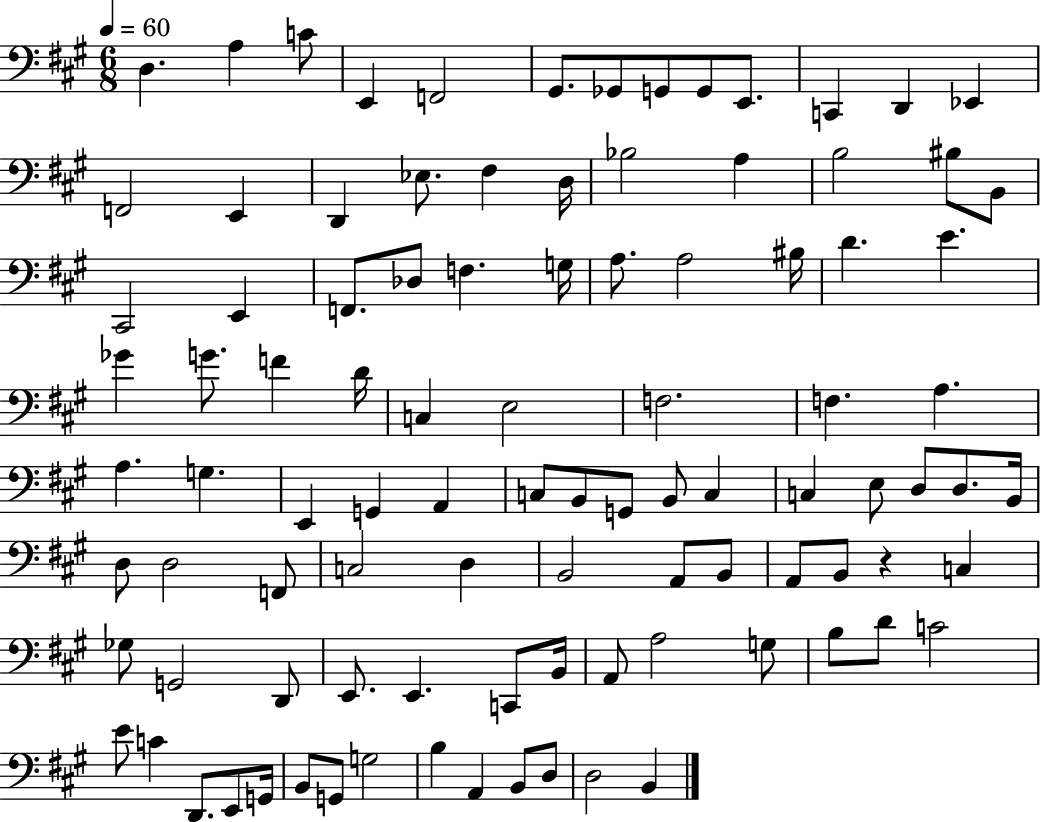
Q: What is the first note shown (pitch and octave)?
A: D3